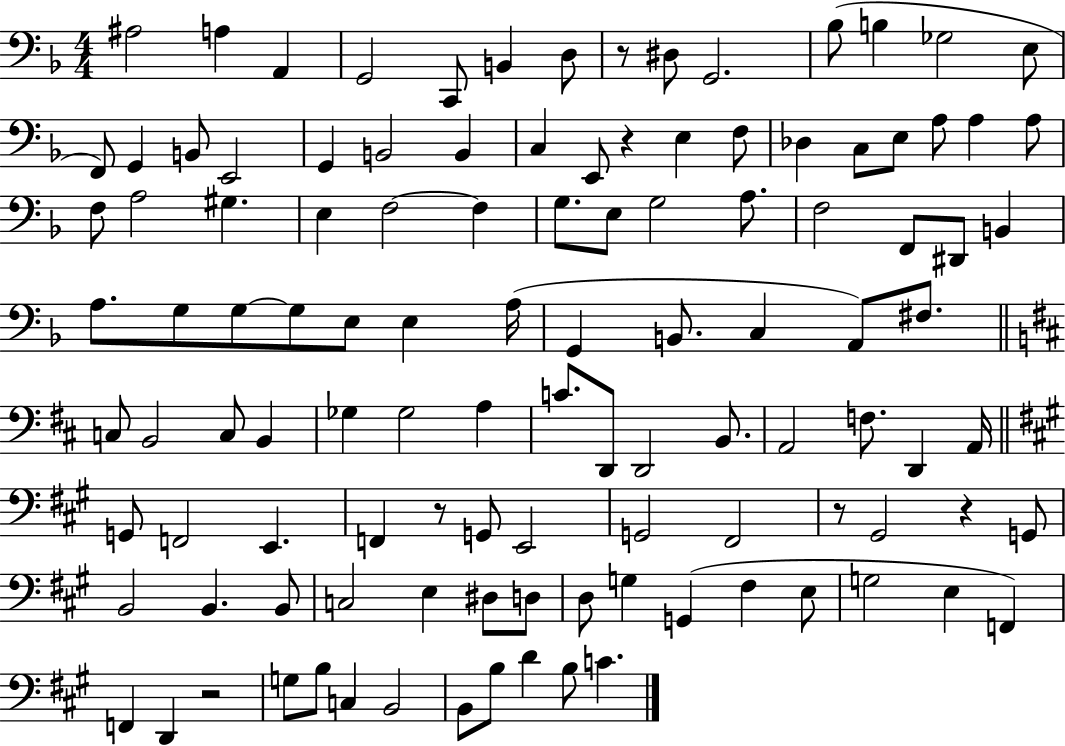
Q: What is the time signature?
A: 4/4